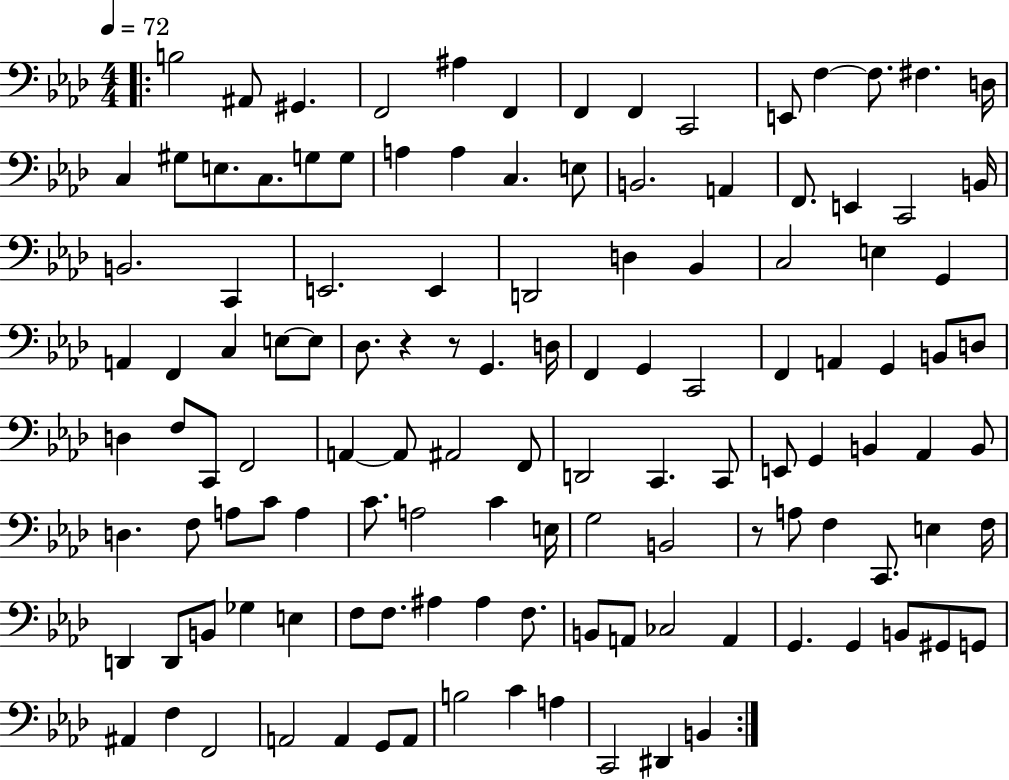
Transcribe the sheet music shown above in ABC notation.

X:1
T:
M:4/4
L:1/8
Q:1/4=72
K:Ab clef=bass
|: =B,4 ^A,, ^G,,3 | F,,4 ^A,2 F,,2 | F,,2 F,,2 C,,4 | =E,, F,2- F,3/2 ^F,3 =D,/2 |
C,2 ^G, =E,3/2 C,3/2 =G, =G, | =A,2 =A,2 C,3 =E, | =B,,6 =A,,2 | F,,3/2 =E,,2 C,,4 =B,,/2 |
=B,,6 C,,2 | =E,,6 =E,,2 | =D,,4 =D,2 B,,2 | C,4 =E,2 G,,2 |
=A,,2 F,,2 C,2 =E,- =E, | D,3/2 z2 z G,,3 =D,/2 | F,,2 G,,2 C,,4 | F,,2 =A,,2 G,,2 =B,, =D, |
=D,2 F, C,, F,,4 | =A,,2- =A,, ^A,,4 F,, | =D,,4 C,,3 C,, | =E,, G,,2 =B,,2 A,,2 =B,, |
=D,3 F, =A, C =A,2 | C3/2 =A,4 C2 =E,/2 | G,4 =B,,4 | z =A, F,2 C,,3/2 =E,2 F,/2 |
=D,,2 =D,, =B,, _G,2 =E,2 | F, F,3/2 ^A,2 ^A,2 F,3/2 | =B,, =A,, _C,4 =A,,2 | G,,3 G,,2 =B,, ^G,, =G,, |
^A,,2 F,2 F,,4 | =A,,4 =A,,2 G,, =A,, | =B,4 C2 =A,2 | C,,4 ^D,,2 =B,,2 :|